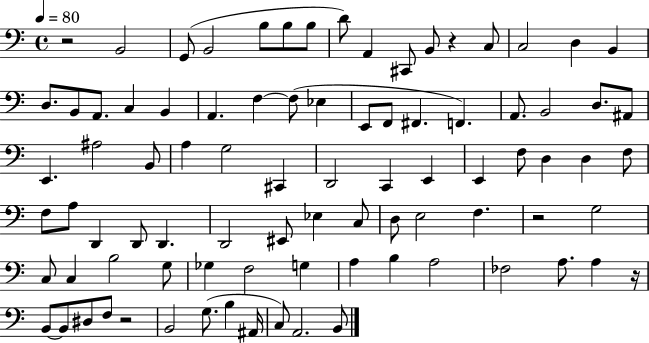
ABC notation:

X:1
T:
M:C
L:1/8
Q:1/4=80
K:C clef=bass
z4 B,,4 | (G,, B,,4 B, B, B, | D) A,,2 ^C,, B,, z2 =C, | C,4 D,2 B,,2 |
D,3/2 B,, A,,3/2 C,2 B,,2 | A,,3 F,2- (F, _E,2 | E,, F,, ^F,,3 =F,,3) | A,,3/2 B,,4 D,3/2 ^A,, |
E,,3 ^A,4 B,, | A,2 G,4 ^C,,2 | D,,4 C,,2 E,,2 | E,,2 F, D,2 D,2 F, |
F, A, D,,2 D,, D,,3 | D,,4 ^E,, _E,2 C, | D, E,4 F,3 | z4 G,4 |
C, C,2 B,4 G, | _G,2 F,4 =G,2 | A,2 B,2 A,4 | _F,4 A,3/2 A,2 z/2 |
B,,- B,, ^D, F, z4 | B,,4 (G,3/2 B,2 ^A,,/2 | C,) A,,6 B,, |]